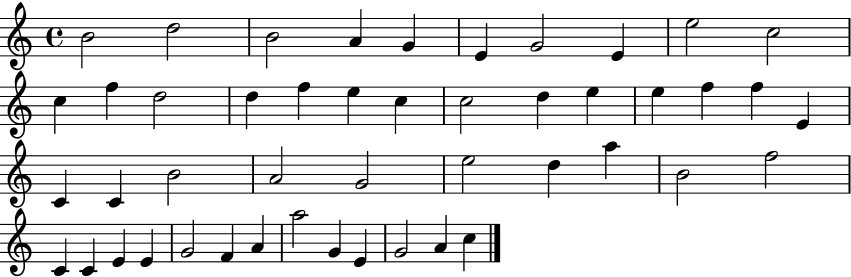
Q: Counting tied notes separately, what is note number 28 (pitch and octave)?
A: A4